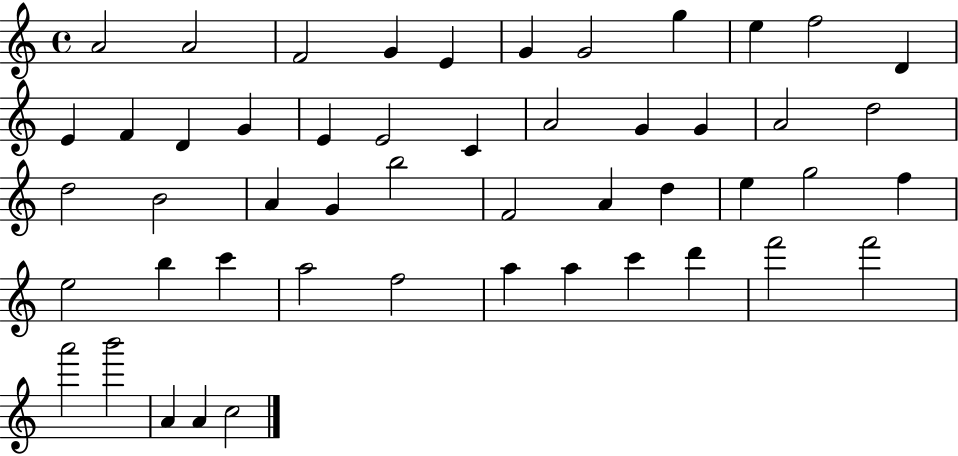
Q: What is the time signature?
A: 4/4